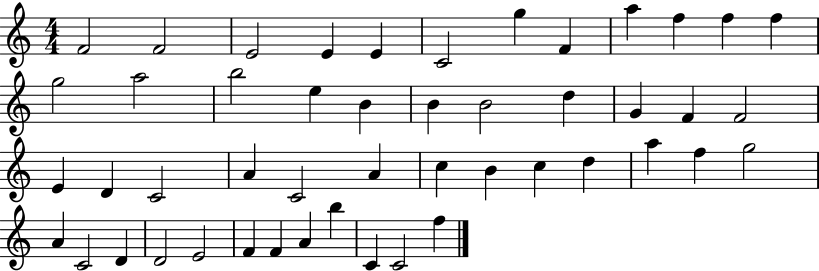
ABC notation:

X:1
T:
M:4/4
L:1/8
K:C
F4 F4 | E4 E2 E2 | C4 g2 F2 | a2 f2 f2 f2 |
g4 a4 | b4 e2 B2 | B2 B4 d2 | G2 F2 F4 |
E2 D2 C4 | A2 C4 A2 | c2 B2 c2 d2 | a2 f2 g4 |
A2 C4 D2 | D4 E4 | F2 F2 A2 b2 | C2 C4 f2 |]